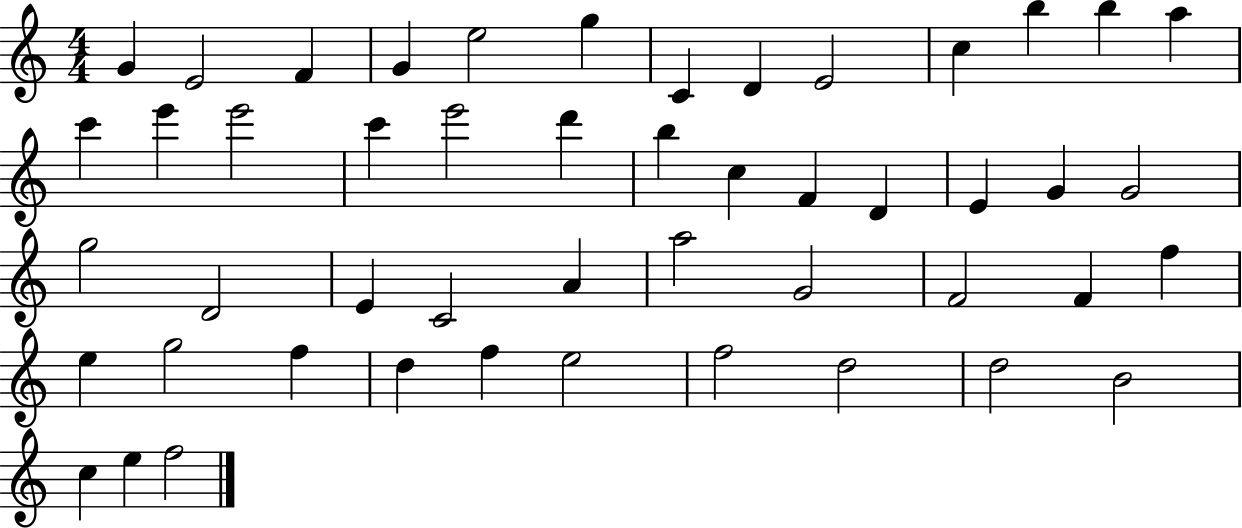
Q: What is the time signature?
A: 4/4